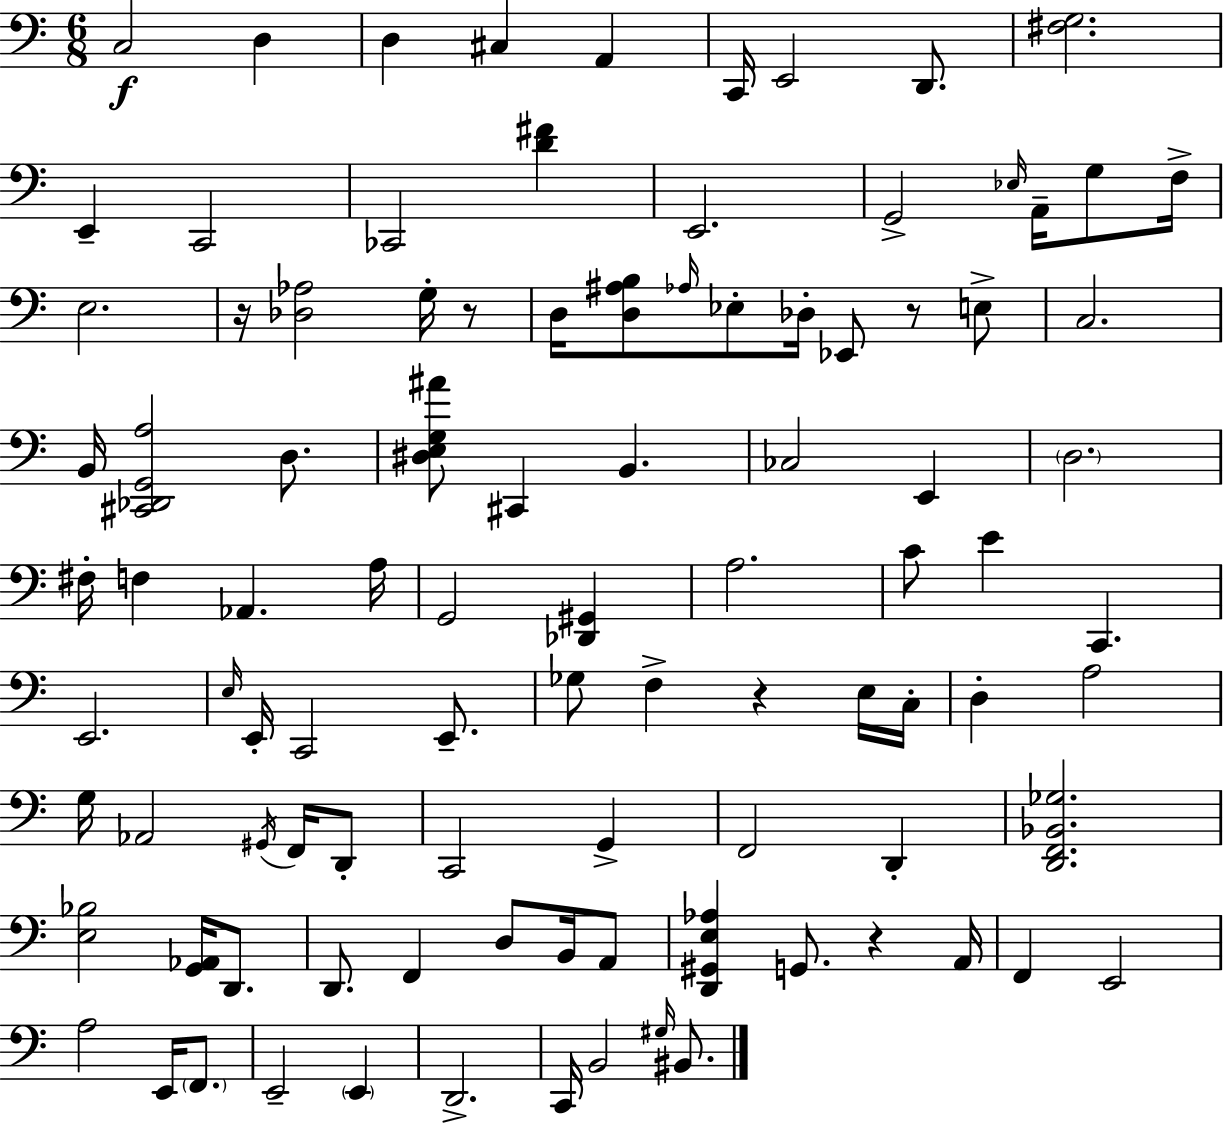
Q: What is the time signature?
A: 6/8